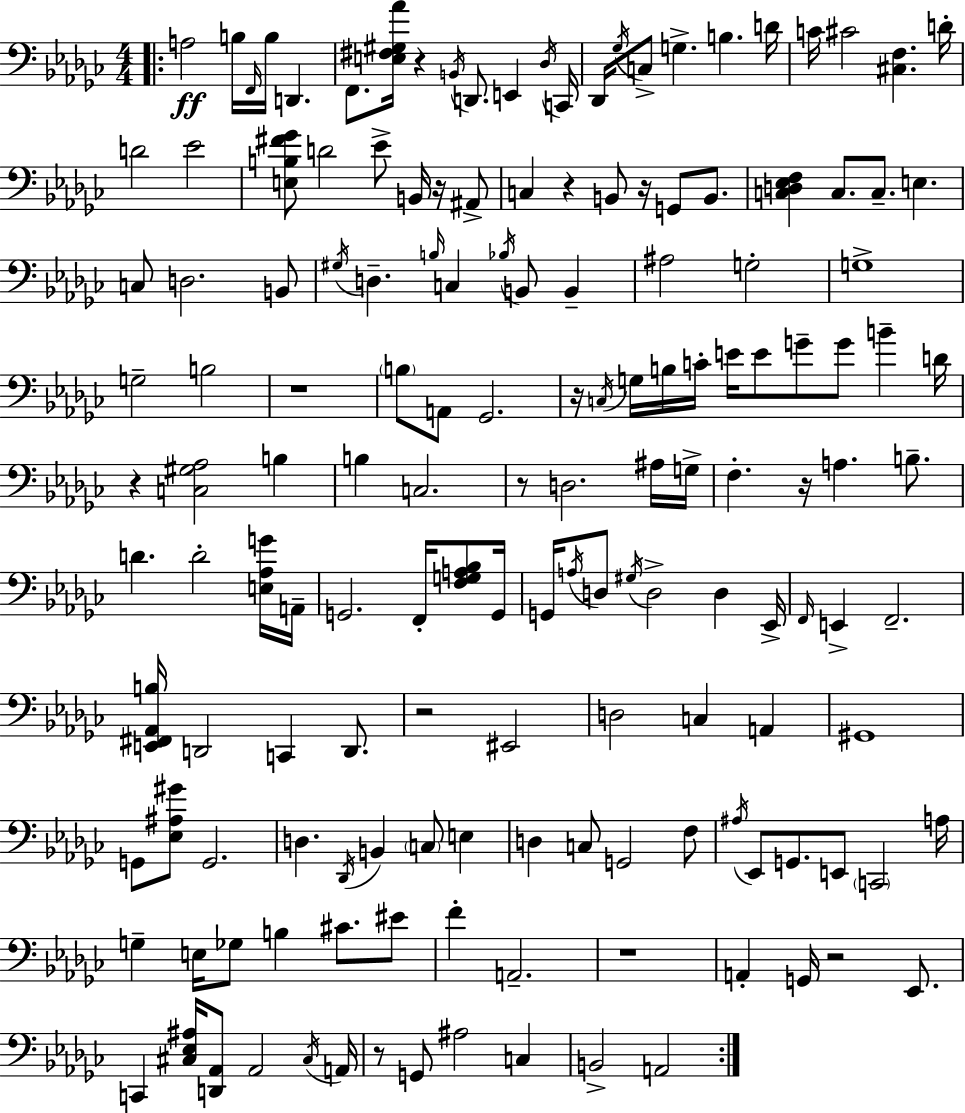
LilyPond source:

{
  \clef bass
  \numericTimeSignature
  \time 4/4
  \key ees \minor
  \repeat volta 2 { \bar ".|:" a2\ff b16 \grace { f,16 } b16 d,4. | f,8. <e fis gis aes'>16 r4 \acciaccatura { b,16 } d,8. e,4 \acciaccatura { des16 } c,16 | des,16 \acciaccatura { ges16 } c8-> g4.-> b4. d'16 | c'16 cis'2 <cis f>4. d'16-. | \break d'2 ees'2 | <e b fis' ges'>8 d'2 ees'8-> b,16 r16 ais,8-> | c4 r4 b,8 r16 g,8 b,8. | <c d ees f>4 c8. c8.-- e4. | \break c8 d2. b,8 | \acciaccatura { gis16 } d4.-- \grace { b16 } c4 \acciaccatura { bes16 } b,8 b,4-- | ais2 g2-. | g1-> | \break g2-- b2 | r1 | \parenthesize b8 a,8 ges,2. | r16 \acciaccatura { c16 } g16 b16 c'16-. e'16 e'8 g'8-- g'8 b'4-- d'16 | \break r4 <c gis aes>2 b4 | b4 c2. | r8 d2. ais16 g16-> | f4.-. r16 a4. b8.-- | \break d'4. d'2-. <e aes g'>16 a,16-- | g,2. f,16-. <f g a bes>8 g,16 | g,16 \acciaccatura { a16 } d8 \acciaccatura { gis16 } d2-> d4 ees,16-> | \grace { f,16 } e,4-> f,2.-- | \break <e, fis, aes, b>16 d,2 c,4 d,8. | r2 eis,2 | d2 c4 a,4 | gis,1 | \break g,8 <ees ais gis'>8 g,2. | d4. \acciaccatura { des,16 } b,4 \parenthesize c8 e4 | d4 c8 g,2 f8 | \acciaccatura { ais16 } ees,8 g,8. e,8 \parenthesize c,2 a16 | \break g4-- e16 ges8 b4 cis'8. eis'8 | f'4-. a,2.-- | r1 | a,4-. g,16 r2 ees,8. | \break c,4 <cis ees ais>16 <d, aes,>8 aes,2 \acciaccatura { cis16 } a,16 | r8 g,8 ais2 c4 | b,2-> a,2 | }
}